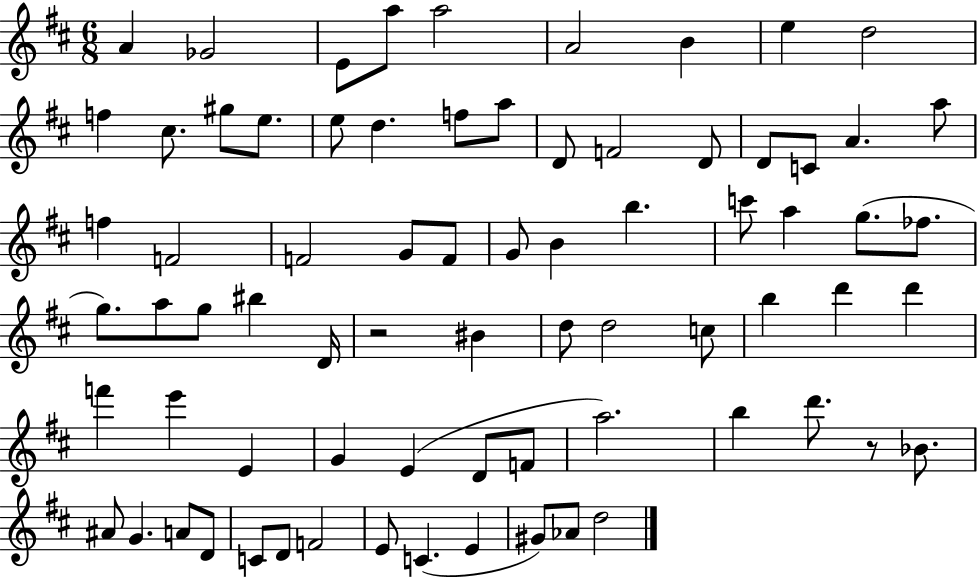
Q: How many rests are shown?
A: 2